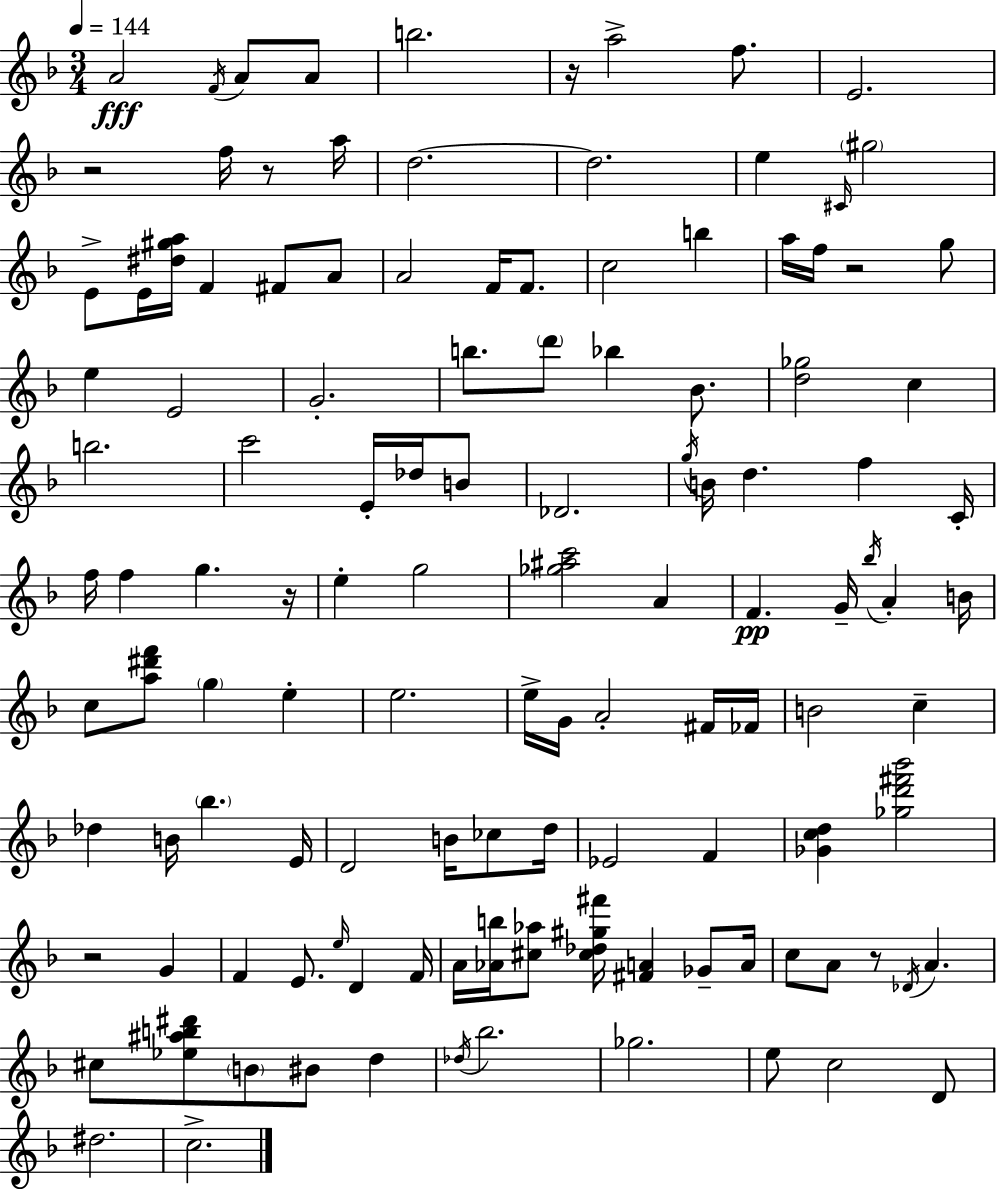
A4/h {F4/s} A4/e A4/e B5/h. R/s A5/h F5/e. E4/h. R/h F5/s R/e A5/s D5/h. D5/h. E5/q {C#4/s} G#5/h E4/e E4/s [D#5,G#5,A5]/s F4/q F#4/e A4/e A4/h F4/s F4/e. C5/h B5/q A5/s F5/s R/h G5/e E5/q E4/h G4/h. B5/e. D6/e Bb5/q Bb4/e. [D5,Gb5]/h C5/q B5/h. C6/h E4/s Db5/s B4/e Db4/h. {G5/s} B4/s D5/q. F5/q C4/s F5/s F5/q G5/q. R/s E5/q G5/h [Gb5,A#5,C6]/h A4/q F4/q. G4/s {Bb5/s} A4/q B4/s C5/e [A5,D#6,F6]/e G5/q E5/q E5/h. E5/s G4/s A4/h F#4/s Fb4/s B4/h C5/q Db5/q B4/s Bb5/q. E4/s D4/h B4/s Cb5/e D5/s Eb4/h F4/q [Gb4,C5,D5]/q [Gb5,D6,F#6,Bb6]/h R/h G4/q F4/q E4/e. {E5/s} D4/q F4/s A4/s [Ab4,B5]/s [C#5,Ab5]/e [C#5,Db5,G#5,F#6]/s [F#4,A4]/q Gb4/e A4/s C5/e A4/e R/e {Db4/s} A4/q. C#5/e [Eb5,A#5,B5,D#6]/e B4/e B#4/e D5/q {Db5/s} Bb5/h. Gb5/h. E5/e C5/h D4/e D#5/h. C5/h.